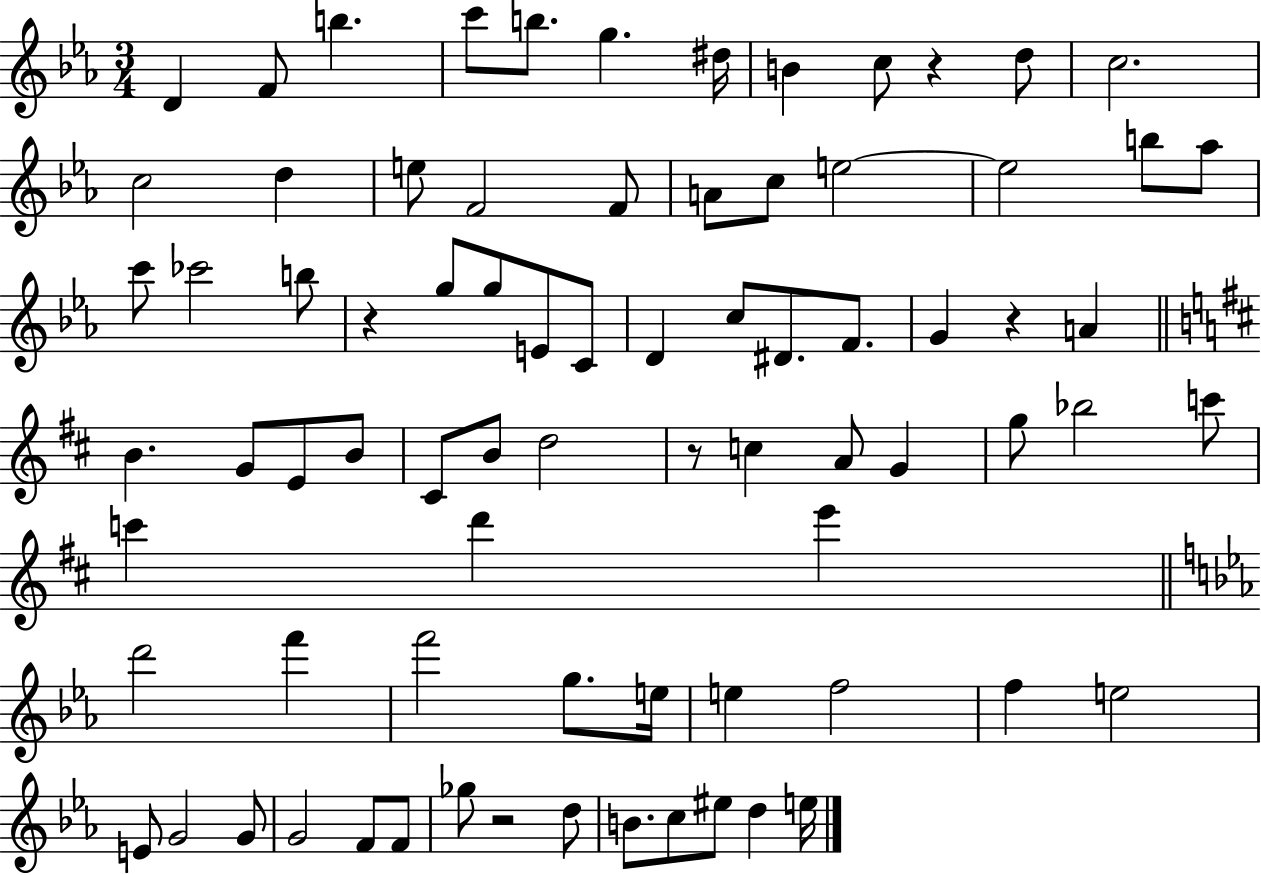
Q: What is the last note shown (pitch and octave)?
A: E5